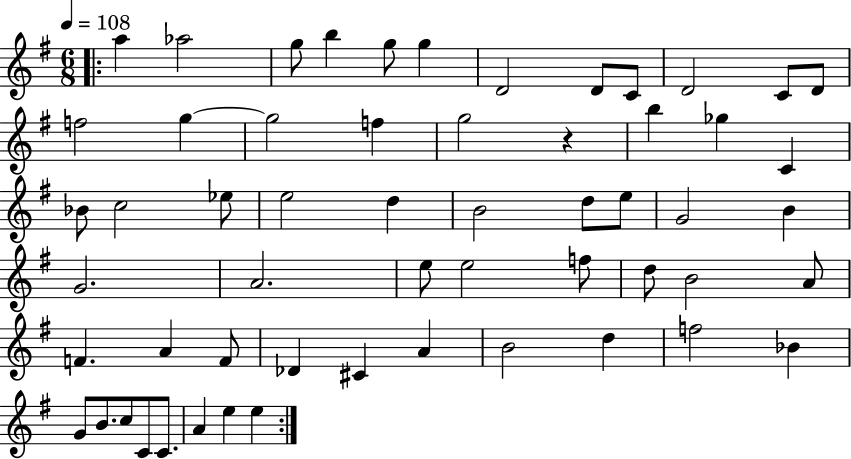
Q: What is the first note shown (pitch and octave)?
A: A5